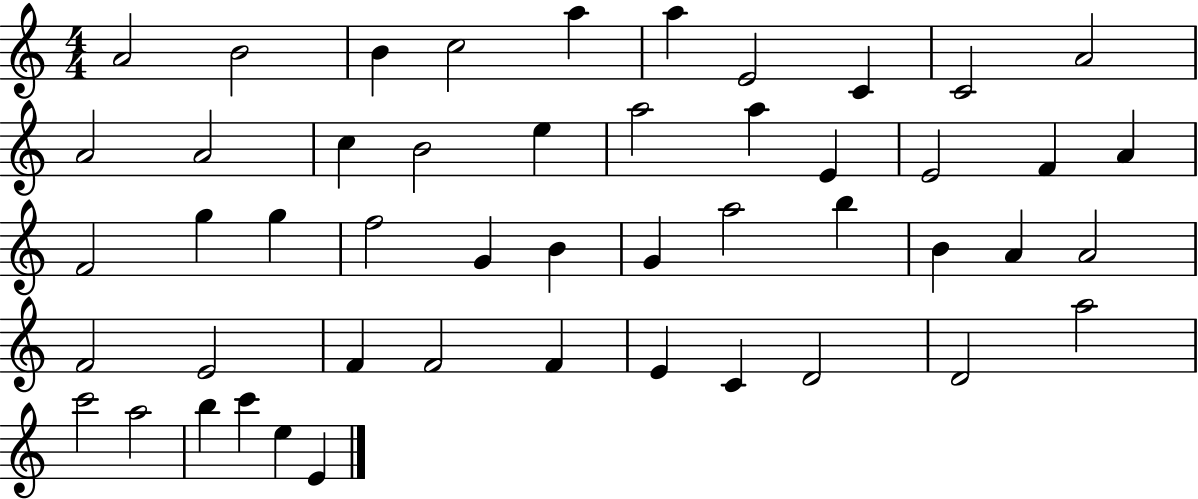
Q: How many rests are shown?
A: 0